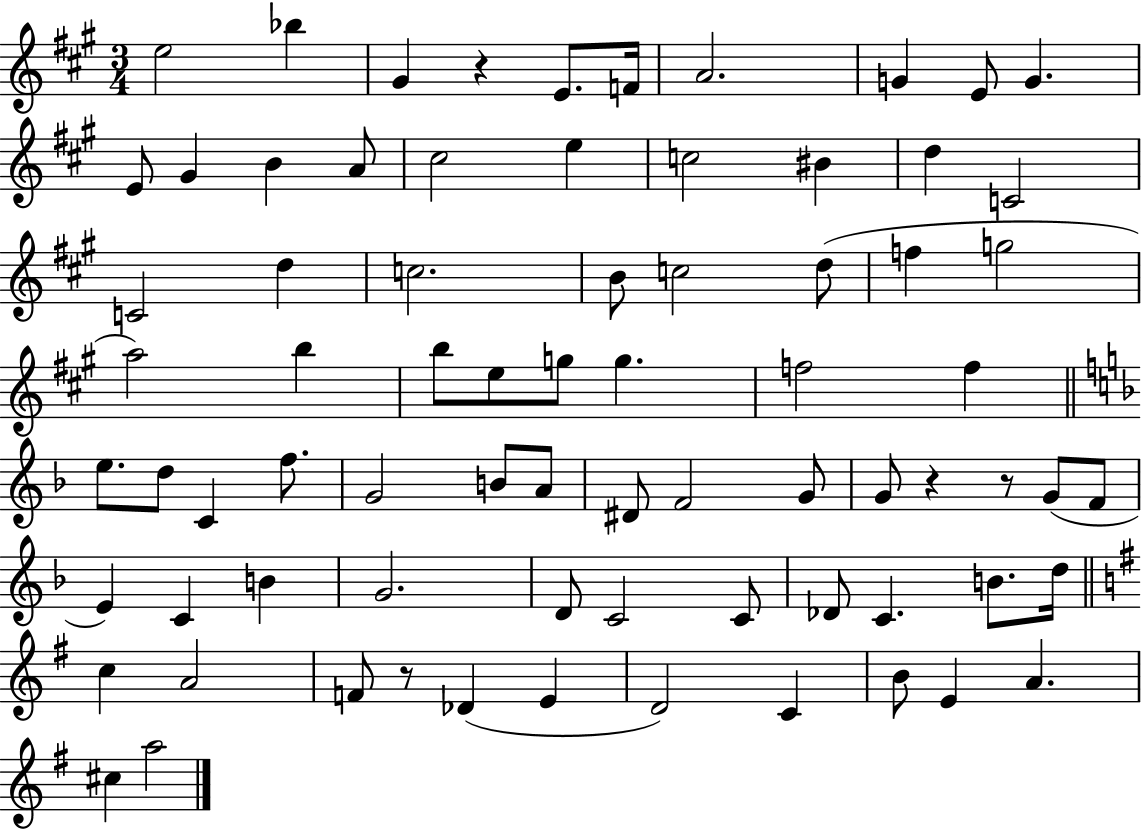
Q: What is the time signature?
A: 3/4